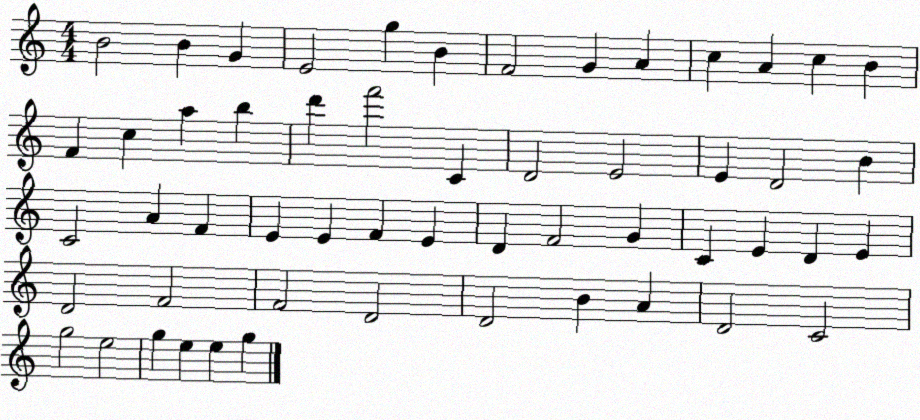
X:1
T:
M:4/4
L:1/8
K:C
B4 B2 G2 | E4 g2 B2 | F4 G2 A2 | c2 A2 c2 B2 |
F2 c2 a2 b2 | d'2 f'4 C2 | D4 E4 | E2 D4 B2 |
C4 A2 F2 | E2 E2 F2 E2 | D2 F4 G2 | C2 E2 D2 E2 |
D4 F4 | F4 D4 | D4 B2 A2 | D4 C4 |
g4 e4 | g2 e2 e2 g2 |]